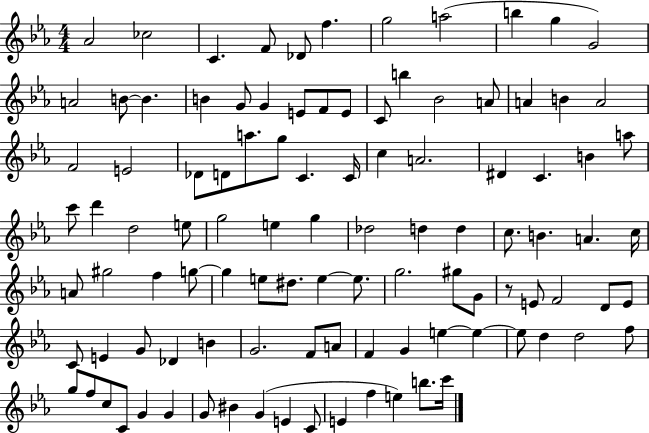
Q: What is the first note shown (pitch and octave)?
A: Ab4